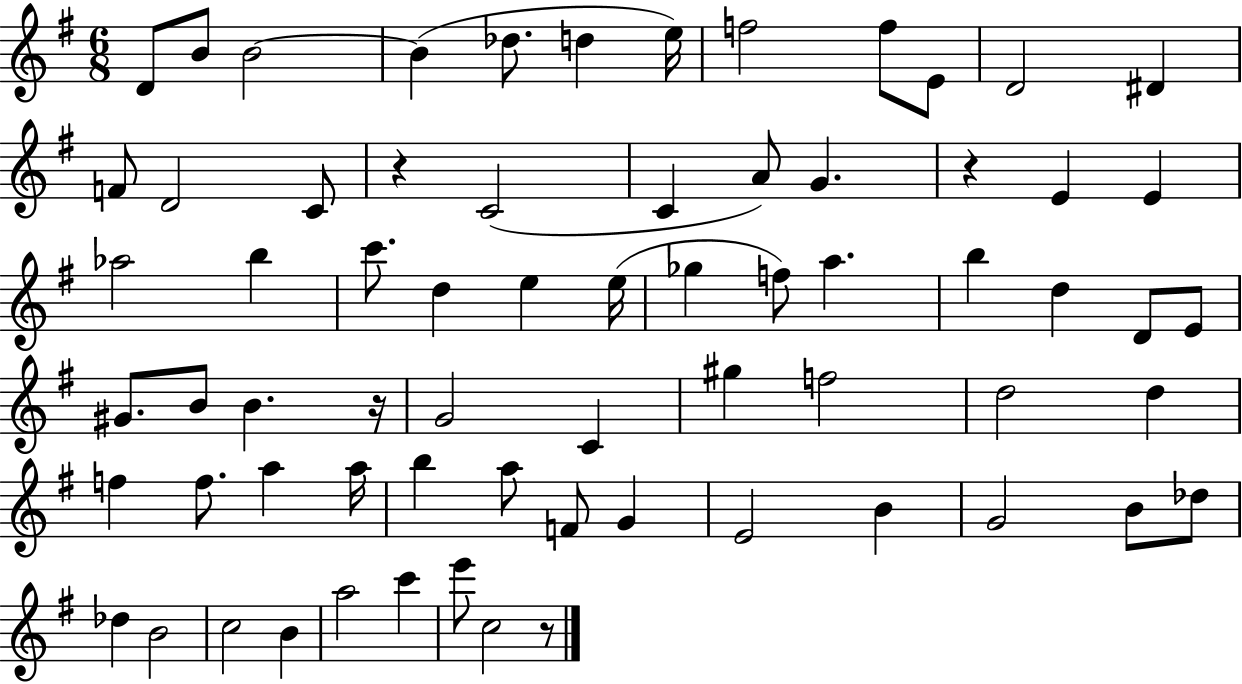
{
  \clef treble
  \numericTimeSignature
  \time 6/8
  \key g \major
  d'8 b'8 b'2~ | b'4( des''8. d''4 e''16) | f''2 f''8 e'8 | d'2 dis'4 | \break f'8 d'2 c'8 | r4 c'2( | c'4 a'8) g'4. | r4 e'4 e'4 | \break aes''2 b''4 | c'''8. d''4 e''4 e''16( | ges''4 f''8) a''4. | b''4 d''4 d'8 e'8 | \break gis'8. b'8 b'4. r16 | g'2 c'4 | gis''4 f''2 | d''2 d''4 | \break f''4 f''8. a''4 a''16 | b''4 a''8 f'8 g'4 | e'2 b'4 | g'2 b'8 des''8 | \break des''4 b'2 | c''2 b'4 | a''2 c'''4 | e'''8 c''2 r8 | \break \bar "|."
}